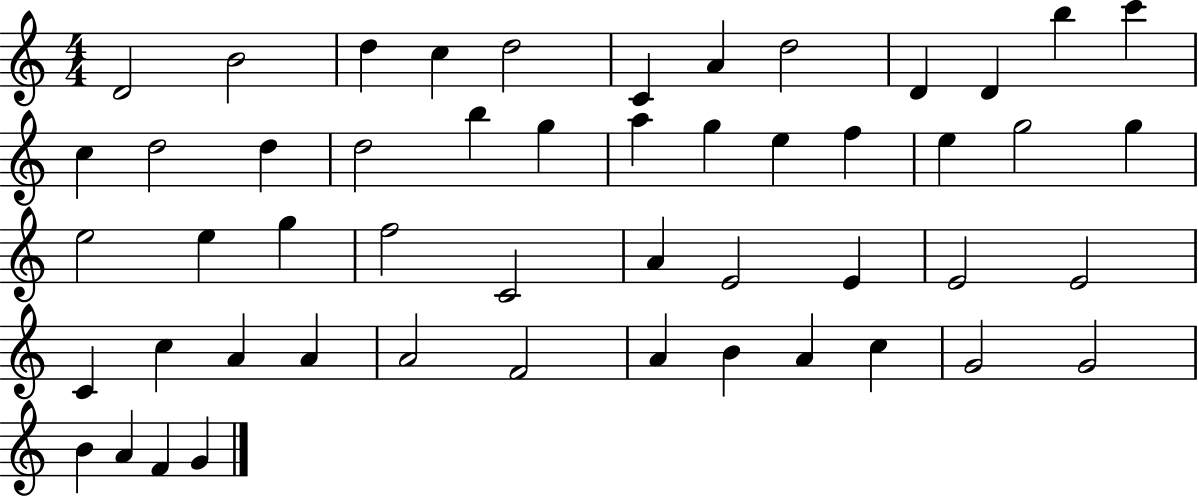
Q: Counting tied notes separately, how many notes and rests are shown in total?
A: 51